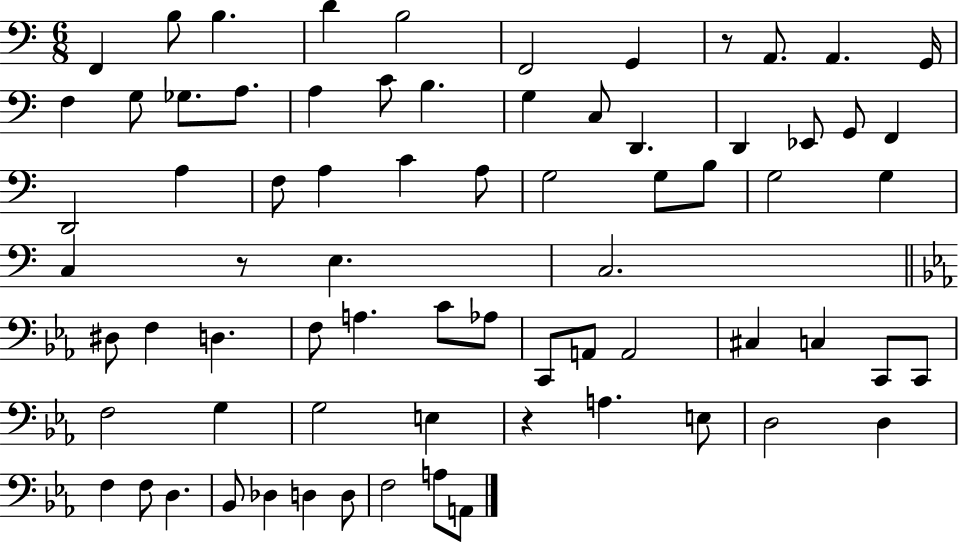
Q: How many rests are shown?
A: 3